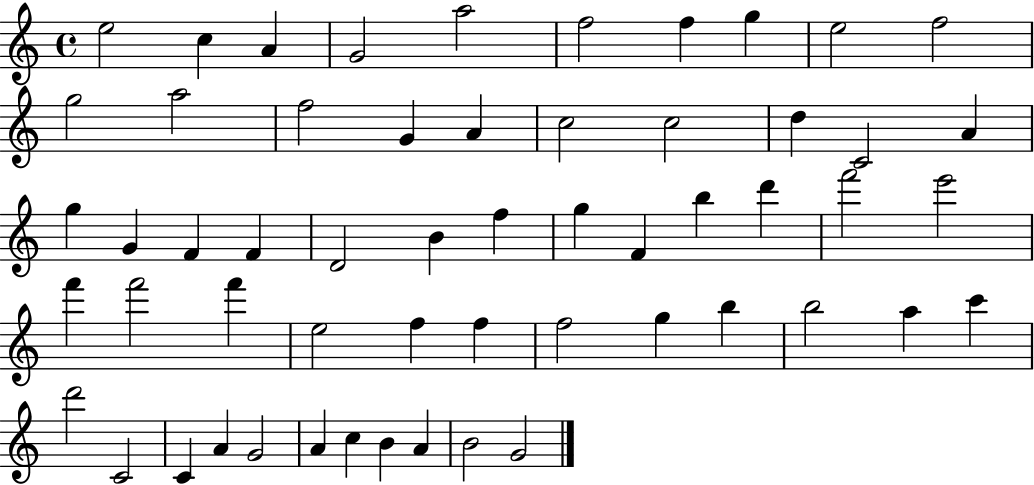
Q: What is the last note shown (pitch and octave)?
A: G4